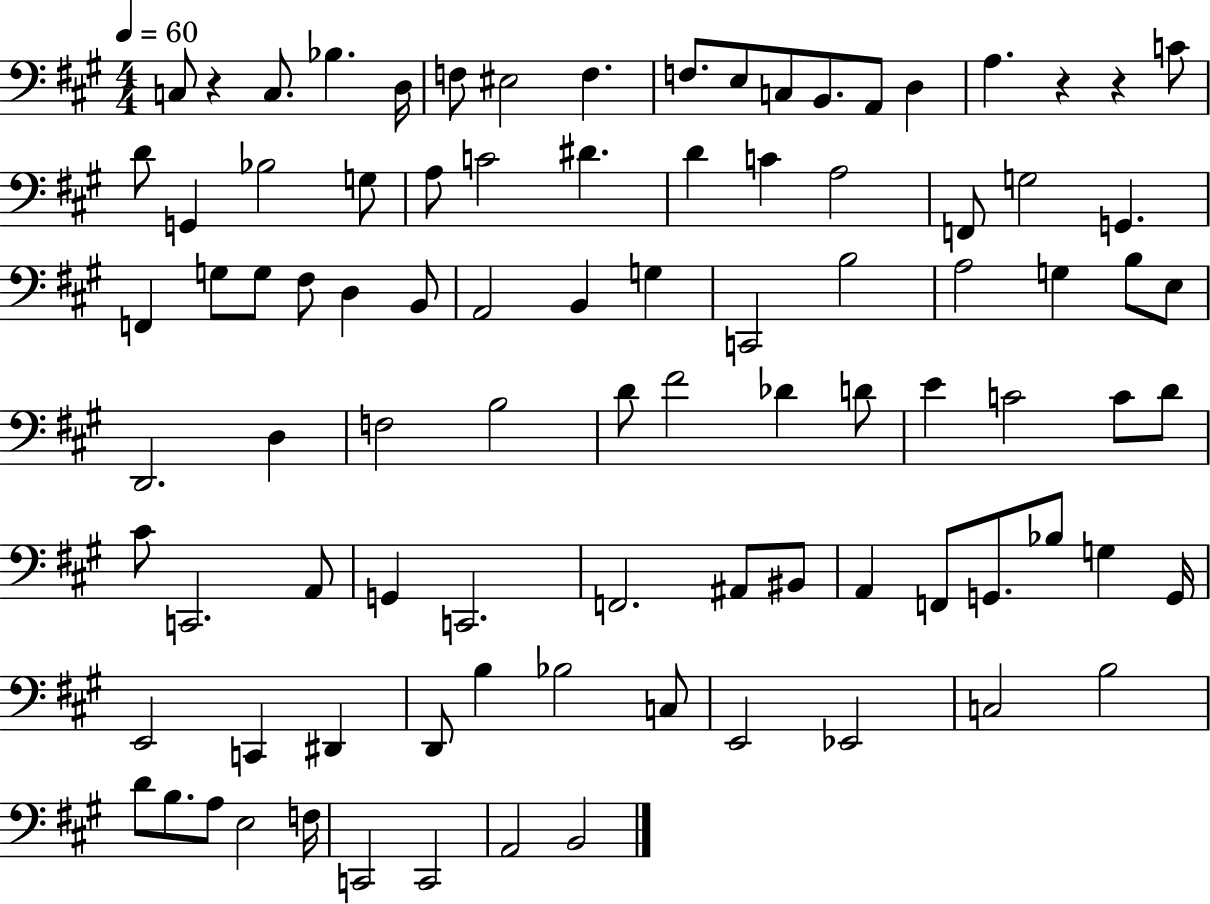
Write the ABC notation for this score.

X:1
T:
M:4/4
L:1/8
Q:1/4=60
K:A clef=bass
=C, z2 =C,3/2 _B,3 D,/2 | =F, ^E,4 =F,3 | =F,3/2 E, =C, B,,3/2 A,, D,2 | A,3 z2 z2 =C |
D =G,,2 _B,4 =G, | A, =C4 ^D3 | D2 =C2 A,4 | =F,, =G,4 =G,,3 |
=F,,2 =G, =G, ^F, D,2 B,, | A,,4 B,,2 =G,2 | =C,,4 B,4 | A,4 =G,2 B, E, |
D,,6 D,2 | =F,4 B,4 | D F4 _D2 =D | E2 =C4 =C D |
C =C,,6 A,, | =G,,2 =C,,6 | =F,,6 ^A,, ^B,, | A,,2 =F,, =G,,3/2 _B, =G,2 =G,,/2 |
E,,4 =C,,2 ^D,,2 | D,, B,2 _B,4 =C, | E,,4 _E,,4 | =C,4 B,4 |
D B,3/2 A, E,4 =F,/2 | =C,,4 =C,,4 | A,,4 B,,4 |]